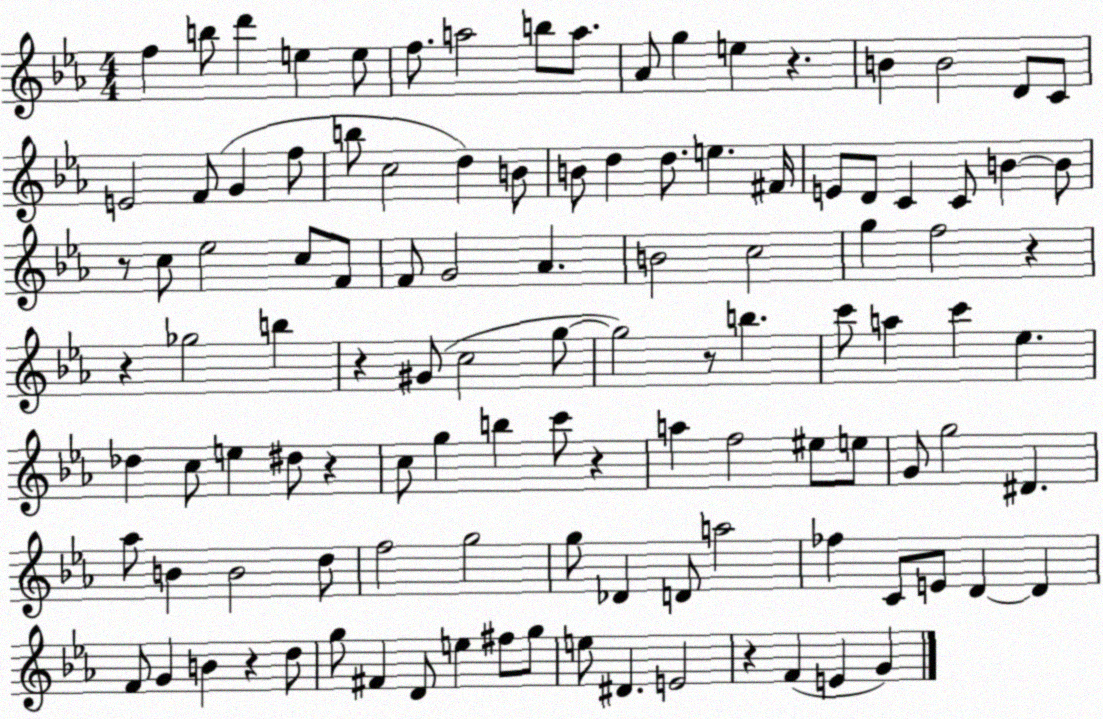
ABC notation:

X:1
T:
M:4/4
L:1/8
K:Eb
f2 =b d'2 =e2 =e | f3/2 =a4 =b =a3/2 | A g2 =e2 z3 | =B2 =B4 D C |
=E4 (F G2 f | =b c4 d2) =B | =B d2 d3/2 =e3 ^F/2 | =E D C2 C =B2- =B |
z c e4 c F | F G4 A3 | =B4 c4 | g2 f4 z2 |
z2 _g4 =b2 | z2 (^G c4 =g- | g4) z =b3 | c' =a2 c'2 e3 |
_d2 c =e2 ^d z2 | c g2 =b2 c' z2 | =a2 f4 ^e =e | G g4 ^D3 |
a =B2 =B4 d | f4 g4 | g _D2 =D =a4 | _f2 C =E D2- D2 |
F G2 =B2 z2 d | g ^F2 D =e2 ^f g | =e ^D3 =E4 | z2 (F2 =E2 G2) |]